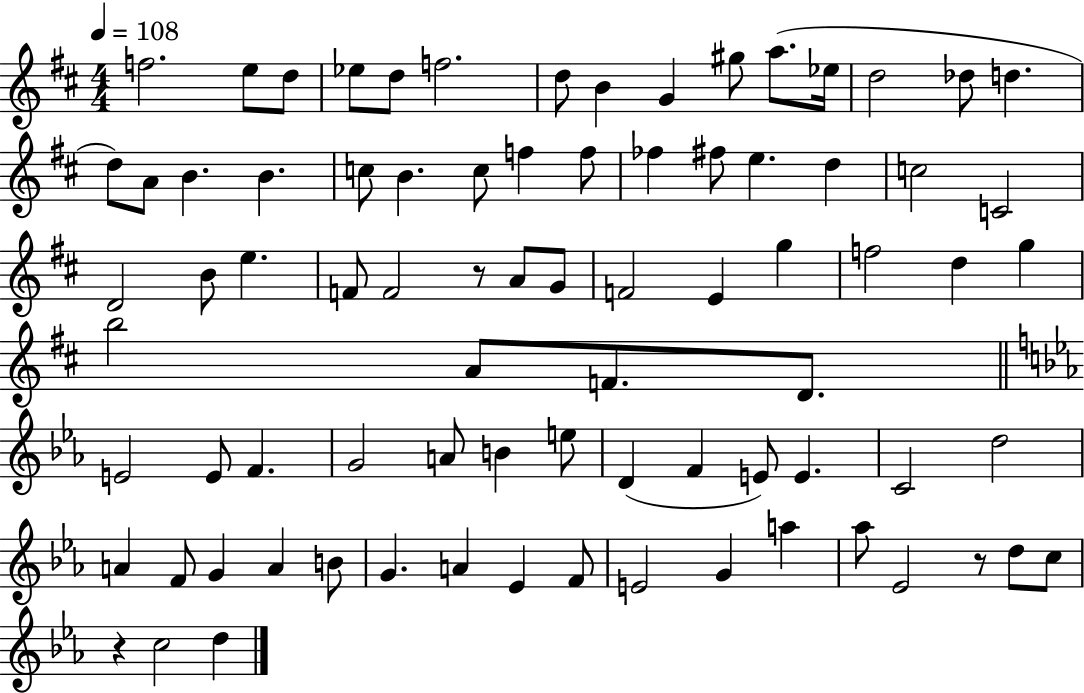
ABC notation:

X:1
T:
M:4/4
L:1/8
Q:1/4=108
K:D
=f6 e d | _e d =f6 | d B2 G2 ^g (a3/2 _e/2 | d4 _d =d3 |
d) A B3 B3 | =c B3 =c =f2 =f | _f2 ^f e3 d2 | =c4 =C4 |
D4 B e3 | =F =F4 z A G | =F4 E2 g2 | =f4 d2 g2 |
b4 A =F3/2 D3/2 ||
K:Cm
=E4 =E F3 | G4 =A =B2 =e | (D2 F2 =E) =E3 | C4 d4 |
=A2 F G2 =A2 =B | G3 =A2 E2 F | =E4 G2 =a2 | a E4 z d c |
z2 c4 d2 |]